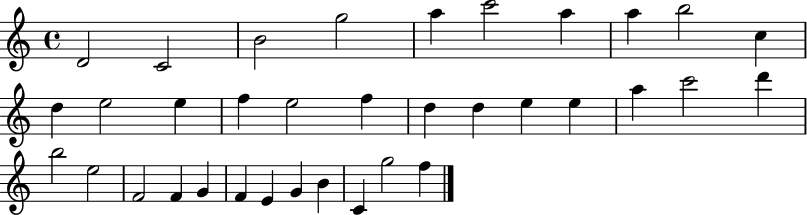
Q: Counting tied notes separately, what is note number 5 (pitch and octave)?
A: A5